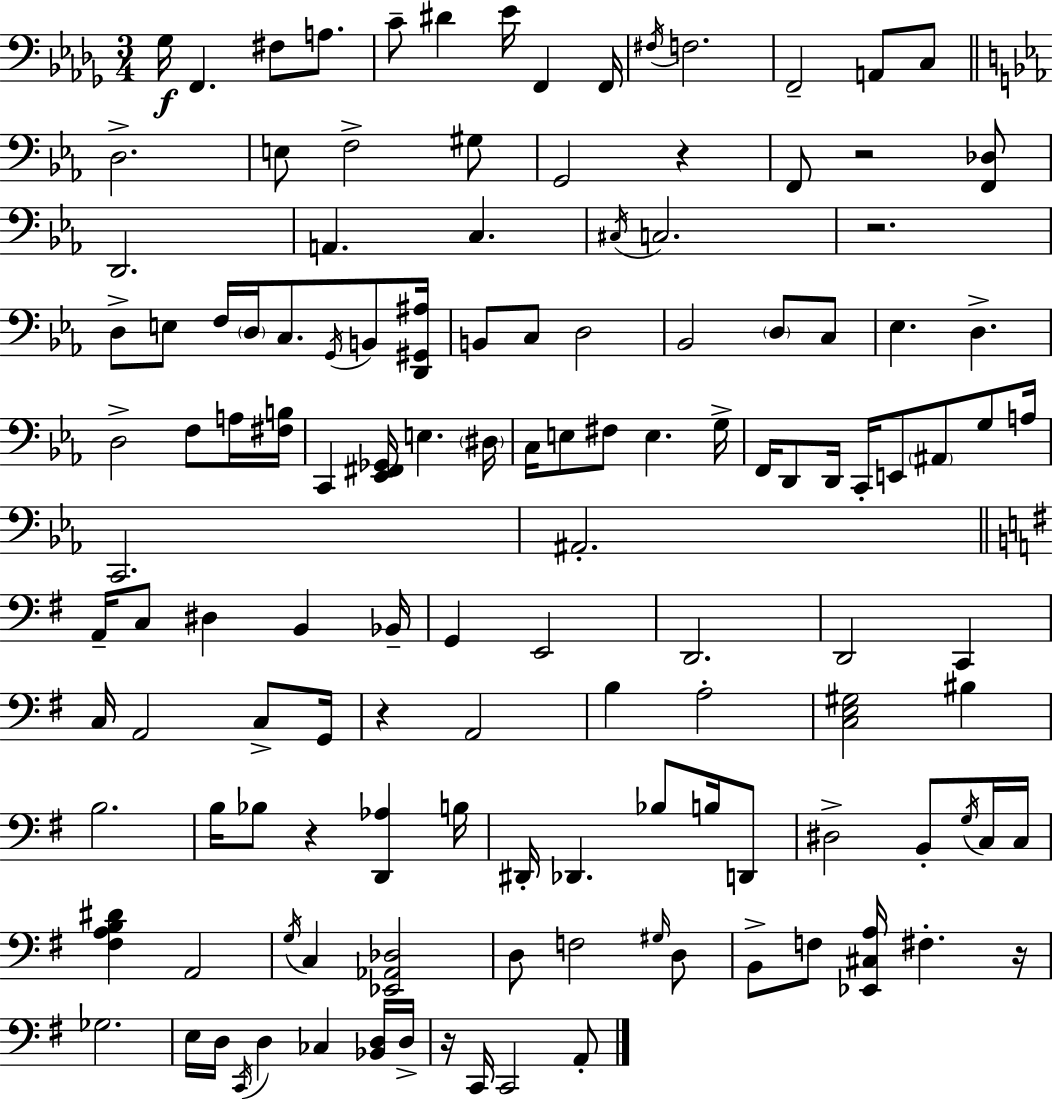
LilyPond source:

{
  \clef bass
  \numericTimeSignature
  \time 3/4
  \key bes \minor
  ges16\f f,4. fis8 a8. | c'8-- dis'4 ees'16 f,4 f,16 | \acciaccatura { fis16 } f2. | f,2-- a,8 c8 | \break \bar "||" \break \key c \minor d2.-> | e8 f2-> gis8 | g,2 r4 | f,8 r2 <f, des>8 | \break d,2. | a,4. c4. | \acciaccatura { cis16 } c2. | r2. | \break d8-> e8 f16 \parenthesize d16 c8. \acciaccatura { g,16 } b,8 <d, gis, ais>16 | b,8 c8 d2 | bes,2 \parenthesize d8 c8 | ees4. d4.-> | \break d2-> f8 a16 <fis b>16 | c,4 <ees, fis, ges,>16 e4. \parenthesize dis16 | c16 e8 fis8 e4. g16-> | f,16 d,8 d,16 c,16-. e,8 \parenthesize ais,8 g8 a16 | \break c,2. | ais,2.-. | \bar "||" \break \key g \major a,16-- c8 dis4 b,4 bes,16-- | g,4 e,2 | d,2. | d,2 c,4 | \break c16 a,2 c8-> g,16 | r4 a,2 | b4 a2-. | <c e gis>2 bis4 | \break b2. | b16 bes8 r4 <d, aes>4 b16 | dis,16-. des,4. bes8 b16 d,8 | dis2-> b,8-. \acciaccatura { g16 } c16 c16 | \break <fis a b dis'>4 a,2 | \acciaccatura { g16 } c4 <ees, aes, des>2 | d8 f2 \grace { gis16 } d8 | b,8-> f8 <ees, cis a>16 fis4.-. r16 | \break ges2. | e16 d16 \acciaccatura { c,16 } d4 ces4 <bes, d>16 d16-> | r16 c,16 c,2 a,8-. | \bar "|."
}